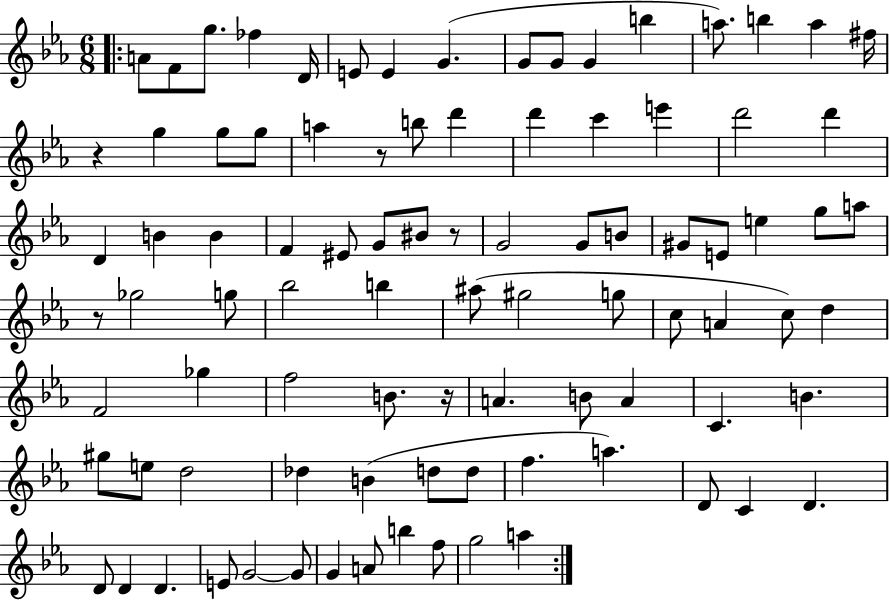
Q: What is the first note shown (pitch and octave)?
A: A4